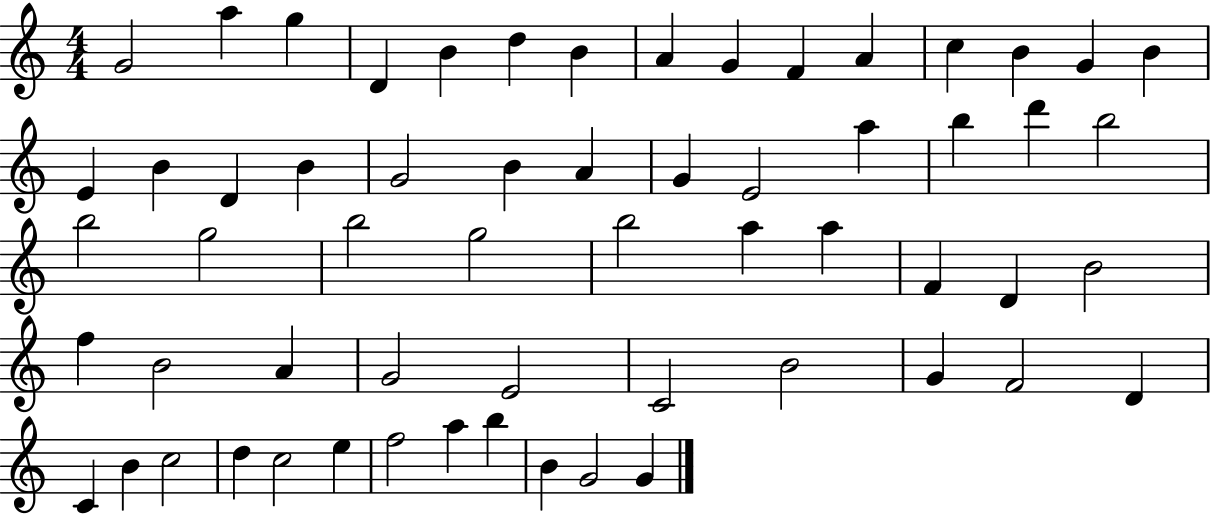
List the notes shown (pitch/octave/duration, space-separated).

G4/h A5/q G5/q D4/q B4/q D5/q B4/q A4/q G4/q F4/q A4/q C5/q B4/q G4/q B4/q E4/q B4/q D4/q B4/q G4/h B4/q A4/q G4/q E4/h A5/q B5/q D6/q B5/h B5/h G5/h B5/h G5/h B5/h A5/q A5/q F4/q D4/q B4/h F5/q B4/h A4/q G4/h E4/h C4/h B4/h G4/q F4/h D4/q C4/q B4/q C5/h D5/q C5/h E5/q F5/h A5/q B5/q B4/q G4/h G4/q